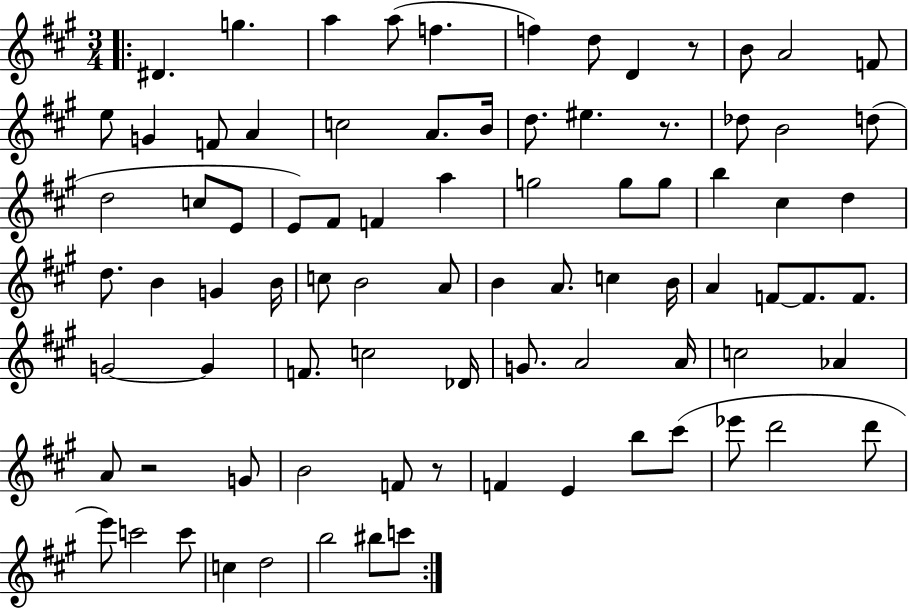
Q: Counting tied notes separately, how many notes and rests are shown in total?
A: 84